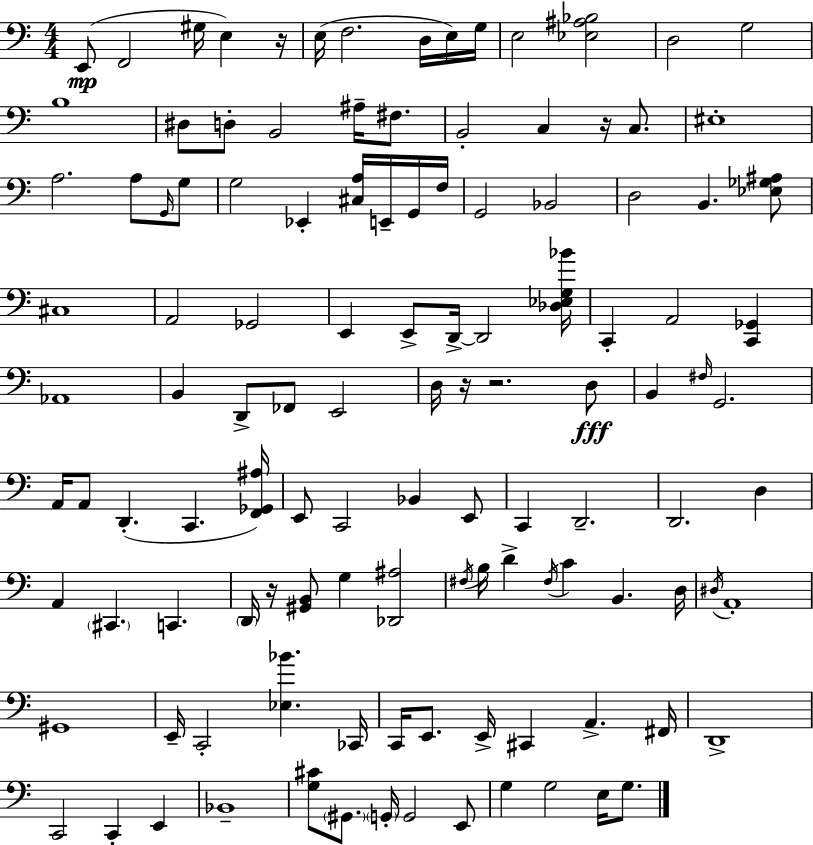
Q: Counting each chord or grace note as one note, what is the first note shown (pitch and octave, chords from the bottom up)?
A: E2